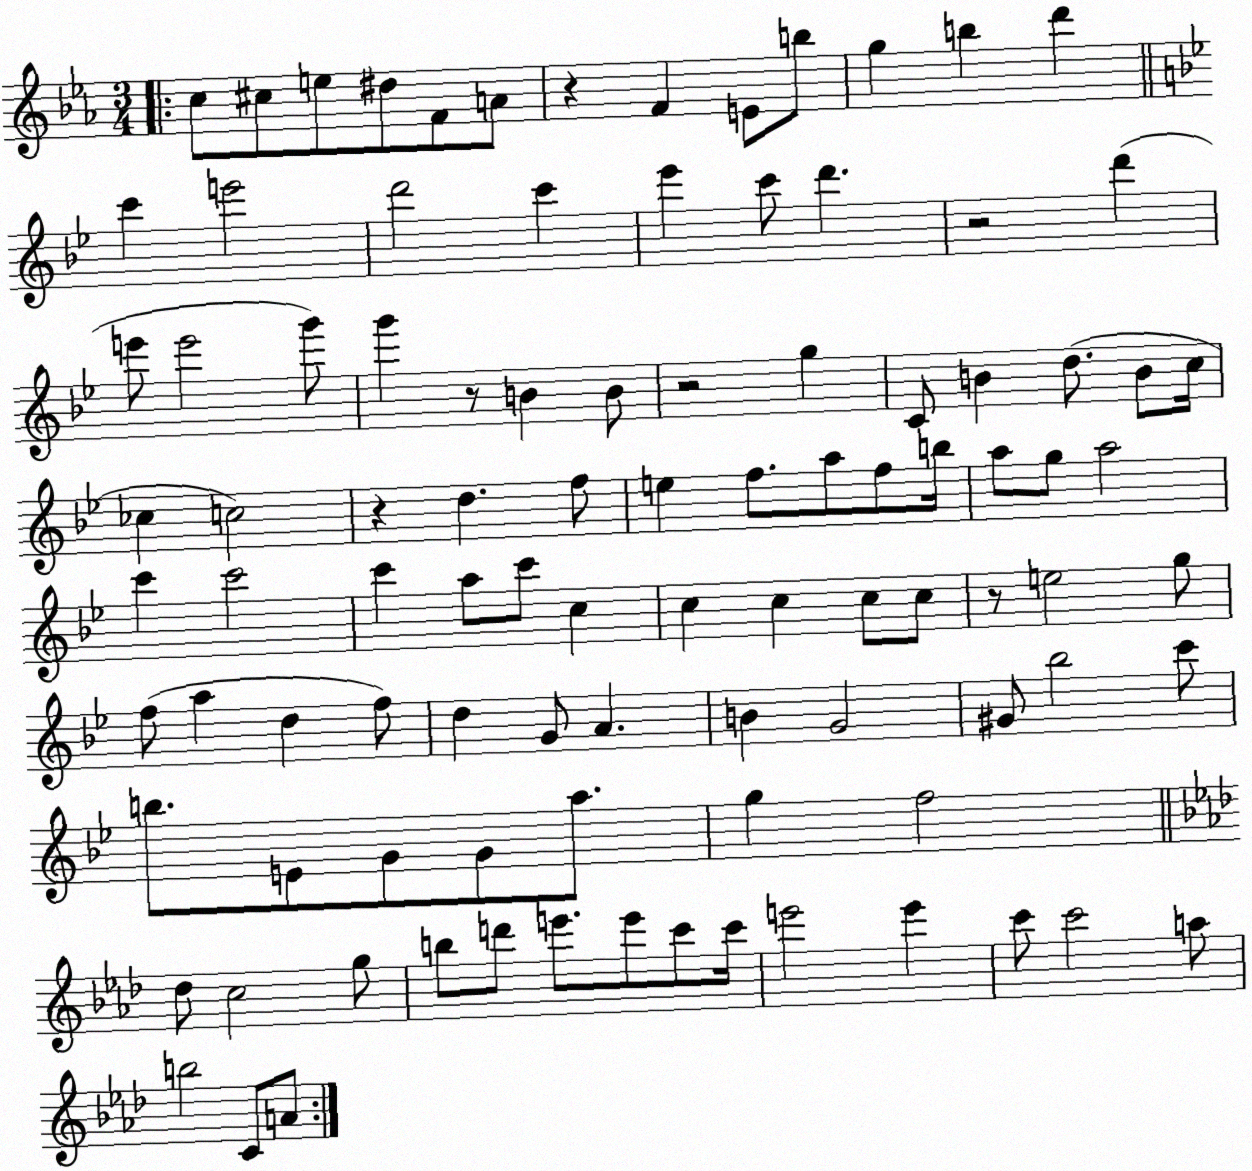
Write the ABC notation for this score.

X:1
T:
M:3/4
L:1/8
K:Eb
|: c ^c =e ^d F =A | z2 F2 =E =b | g2 =b2 d'2 ||
K:Bb
c'2 =e'4 | d'4 c'2 | e'2 c' d'3 | z4 (d'2 |
=e' =e'4 g') | g'2 z =B2 =B | z4 g2 | C =B2 (d3/2 =B c/2 |
_c2 =c4) | z2 d3 f | =e2 f3/2 a f =b/2 | a g a4 |
c'2 c'4 | c'2 a c' c2 | c2 c2 c c | z =e4 g |
(f a2 d2 f) | d2 G A3 | =B2 G4 | ^G b4 c' |
=b3/2 =E G G a3/2 | g2 f4 ||
K:Fm
d c4 g | =b =d' =e'3/2 =e' c' c'/2 | =e'4 =e'2 | c' c'4 =a |
=b4 C =A :|